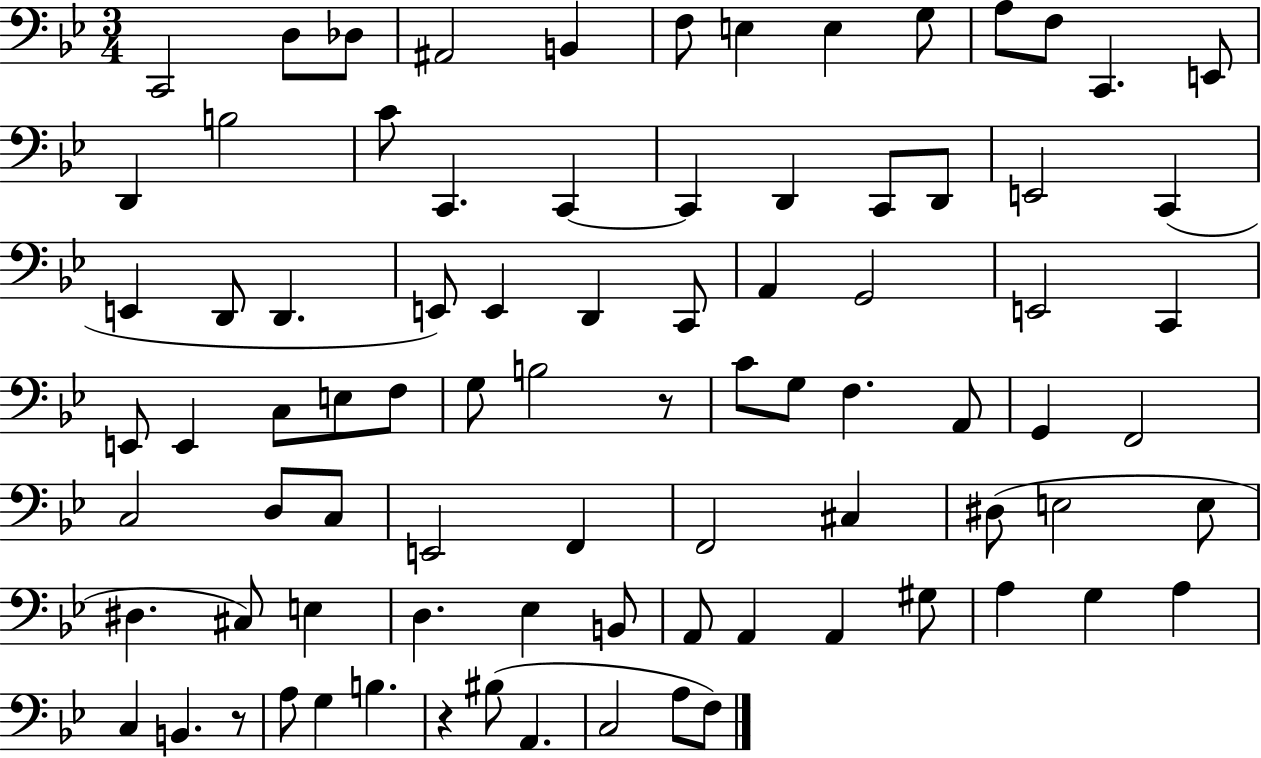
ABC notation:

X:1
T:
M:3/4
L:1/8
K:Bb clef=bass
C,,4 D, _D, | ^A,,4 =B,,2 | F, =E,2 =E,2 G, | A, F, C,,3 =E,, |
D,,2 =B,4 | C C,,3 C,,2- | C,,2 D,,2 C,, D,, | =E,,4 (C,,2 |
=E,,2 D,, D,,3 | =E,,) =E,,2 D,,2 C,, | A,,2 G,,4 | =E,,4 C,,2 |
=E,, =E,,2 C, =E, F, | G, =B,4 z | C G, F,3 A,, | G,,2 F,,4 |
C,4 D, C, | =E,,4 F,,2 | F,,4 ^C,2 | (^D, =E,4 =E, |
^D,3 ^C,) =E,2 | D,3 E,2 =B,, | A,, A,,2 A,,2 ^G, | A,2 G,2 A,2 |
C,2 =B,,3 z | A, G,2 =B,3 | z2 (^B, A,,3 | C,4 A, F,) |]